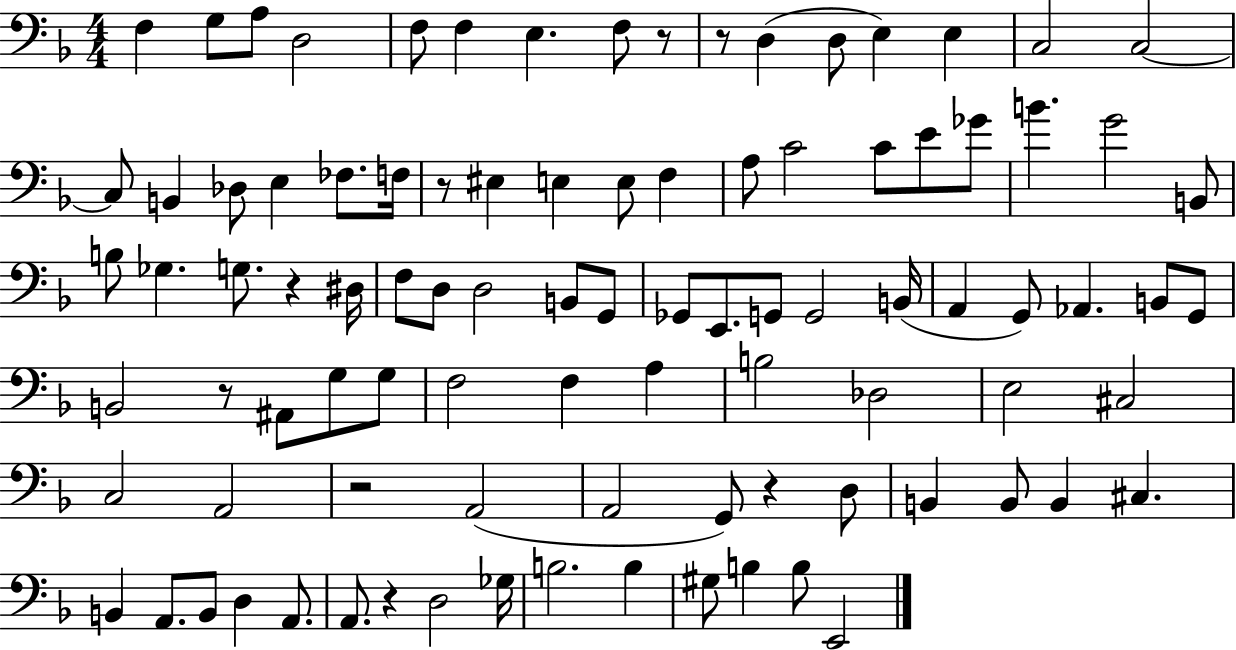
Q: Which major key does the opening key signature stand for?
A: F major